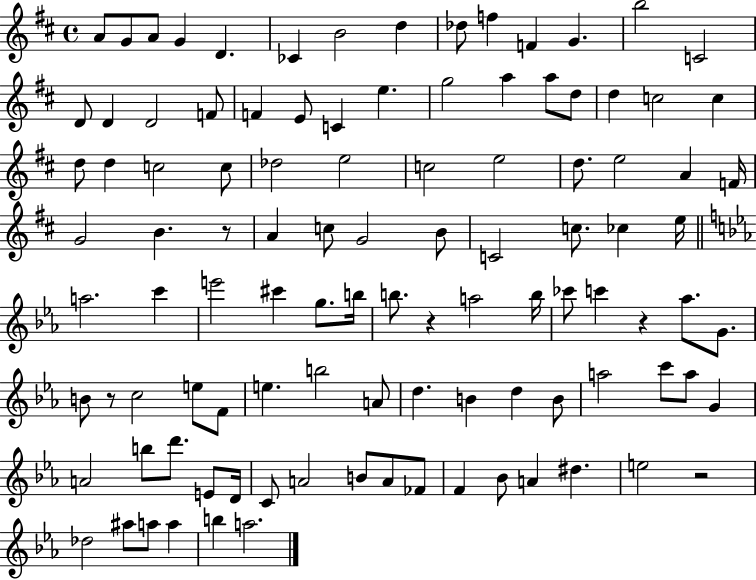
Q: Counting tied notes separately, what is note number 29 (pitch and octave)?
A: C5